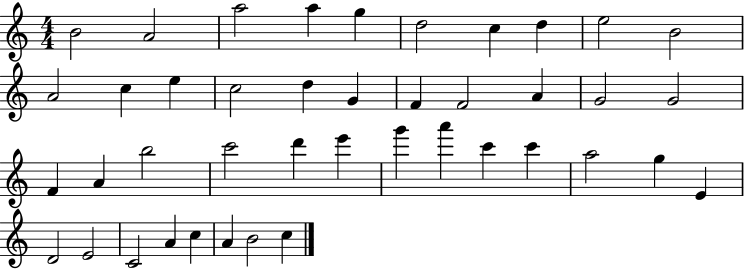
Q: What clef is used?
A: treble